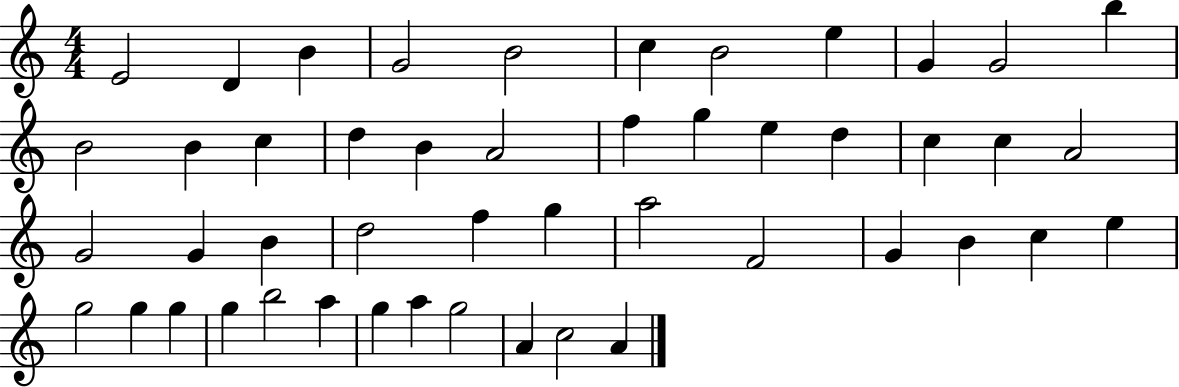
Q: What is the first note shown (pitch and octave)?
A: E4